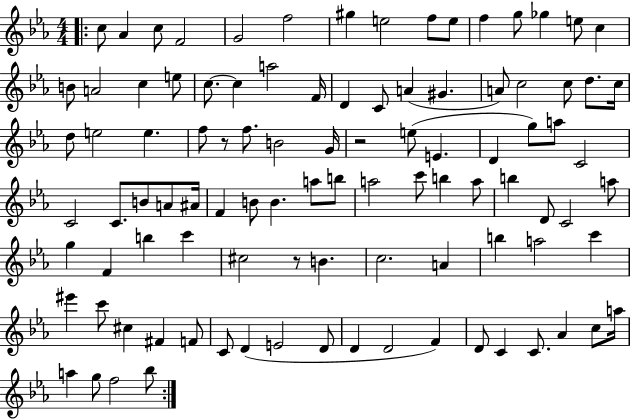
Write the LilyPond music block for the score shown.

{
  \clef treble
  \numericTimeSignature
  \time 4/4
  \key ees \major
  \repeat volta 2 { \bar ".|:" c''8 aes'4 c''8 f'2 | g'2 f''2 | gis''4 e''2 f''8 e''8 | f''4 g''8 ges''4 e''8 c''4 | \break b'8 a'2 c''4 e''8 | c''8.~ c''4 a''2 f'16 | d'4 c'8 a'4( gis'4. | a'8) c''2 c''8 d''8. c''16 | \break d''8 e''2 e''4. | f''8 r8 f''8. b'2 g'16 | r2 e''8( e'4. | d'4 g''8) a''8 c'2 | \break c'2 c'8. b'8 a'8 ais'16 | f'4 b'8 b'4. a''8 b''8 | a''2 c'''8 b''4 a''8 | b''4 d'8 c'2 a''8 | \break g''4 f'4 b''4 c'''4 | cis''2 r8 b'4. | c''2. a'4 | b''4 a''2 c'''4 | \break eis'''4 c'''8 cis''4 fis'4 f'8 | c'8 d'4( e'2 d'8 | d'4 d'2 f'4) | d'8 c'4 c'8. aes'4 c''8 a''16 | \break a''4 g''8 f''2 bes''8 | }
}